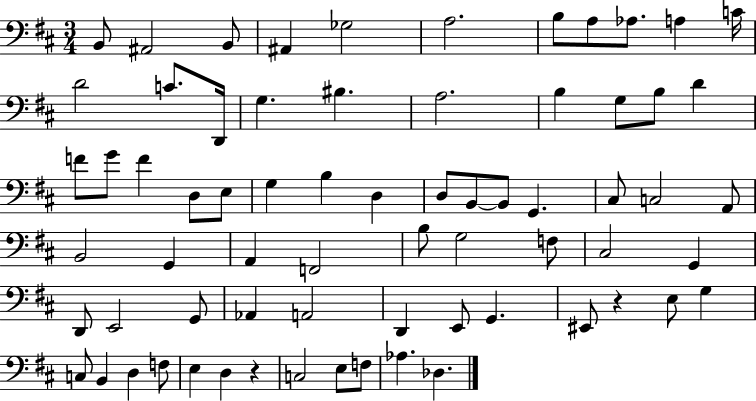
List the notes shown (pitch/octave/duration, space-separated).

B2/e A#2/h B2/e A#2/q Gb3/h A3/h. B3/e A3/e Ab3/e. A3/q C4/s D4/h C4/e. D2/s G3/q. B#3/q. A3/h. B3/q G3/e B3/e D4/q F4/e G4/e F4/q D3/e E3/e G3/q B3/q D3/q D3/e B2/e B2/e G2/q. C#3/e C3/h A2/e B2/h G2/q A2/q F2/h B3/e G3/h F3/e C#3/h G2/q D2/e E2/h G2/e Ab2/q A2/h D2/q E2/e G2/q. E#2/e R/q E3/e G3/q C3/e B2/q D3/q F3/e E3/q D3/q R/q C3/h E3/e F3/e Ab3/q. Db3/q.